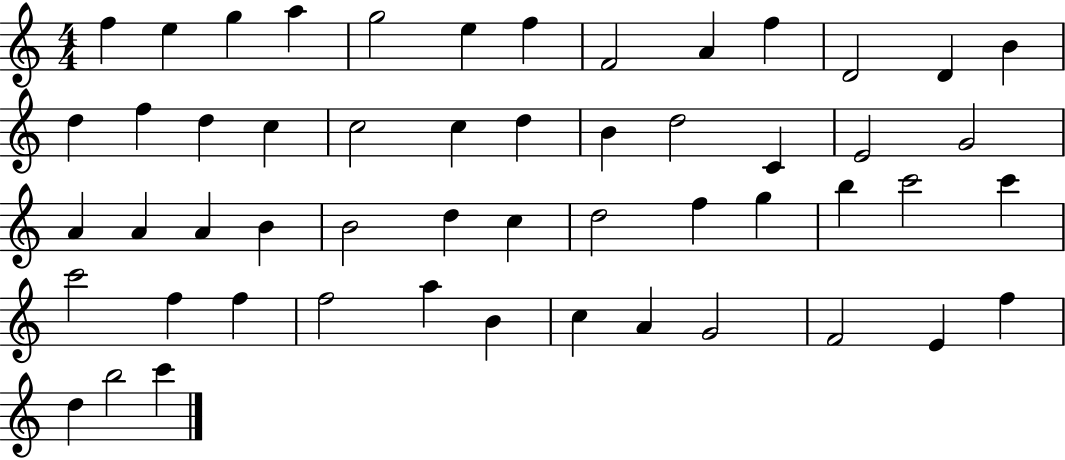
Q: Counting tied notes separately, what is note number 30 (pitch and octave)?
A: B4